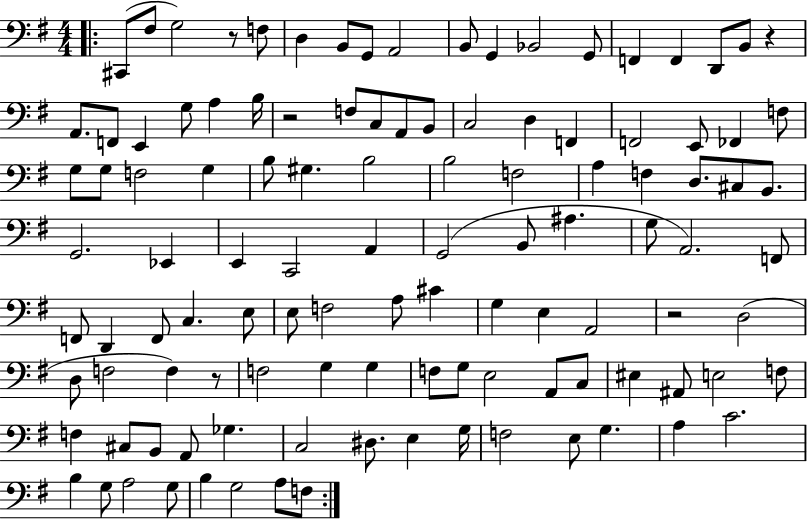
X:1
T:
M:4/4
L:1/8
K:G clef=bass
|: (^C,, F, G,4) z =F, | D,2 B,, G,, A,,4 | B,, G,,2 _B,,4 G,, | =F,,2 =F,,2 D,, B,, z2 |
A,,3/2 =F,, E,,2 G, A,2 B,/2 | z4 =F, C, A,, B,, | C,4 D,2 =F,,2 | =F,,4 E,, _F,,2 =F, |
G, G, =F,4 G,2 | B, ^G,3 B,4 | B,4 =F,4 | A,2 =F,2 D,3/2 ^C, B,,3/2 |
G,,6 _E,,2 | E,,2 C,,4 A,,2 | (G,,4 B,, ^A,3 | G, A,,6) =F,, |
=F,, D,,2 =F,, C,3 E, | E, =F,4 A, ^C2 | G,2 E,2 A,,4 | z4 (D,4 |
D, =F,4 =F,2) z | =F,4 G,2 G,2 | =F, G, E,4 A,, C, | ^E,2 ^A,, =E,4 =F, |
=F,2 ^C, B,, A,, _G,3 | C,4 ^D,3/2 E,2 G,/2 | =F,4 E, G,3 | A,2 C6 |
B,2 G, A,4 G, | B,2 G,4 A, =F, :|